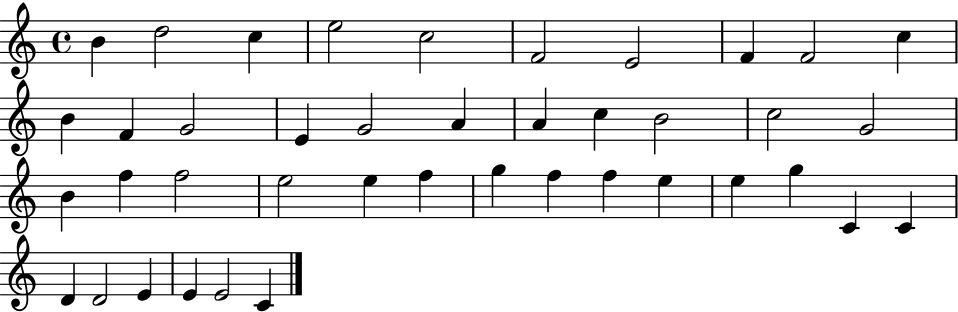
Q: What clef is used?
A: treble